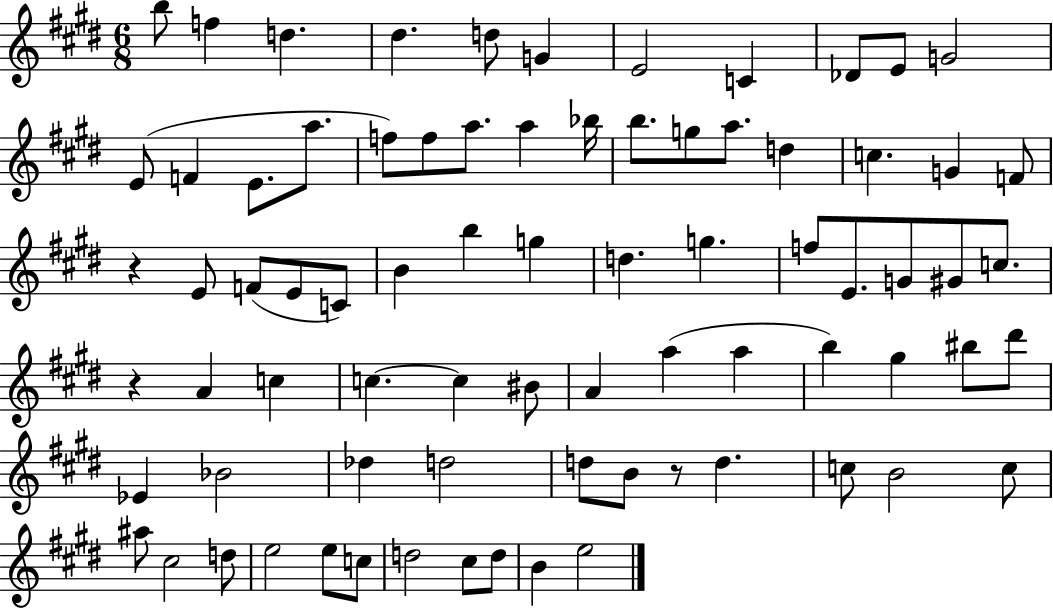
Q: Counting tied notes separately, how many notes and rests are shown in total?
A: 77